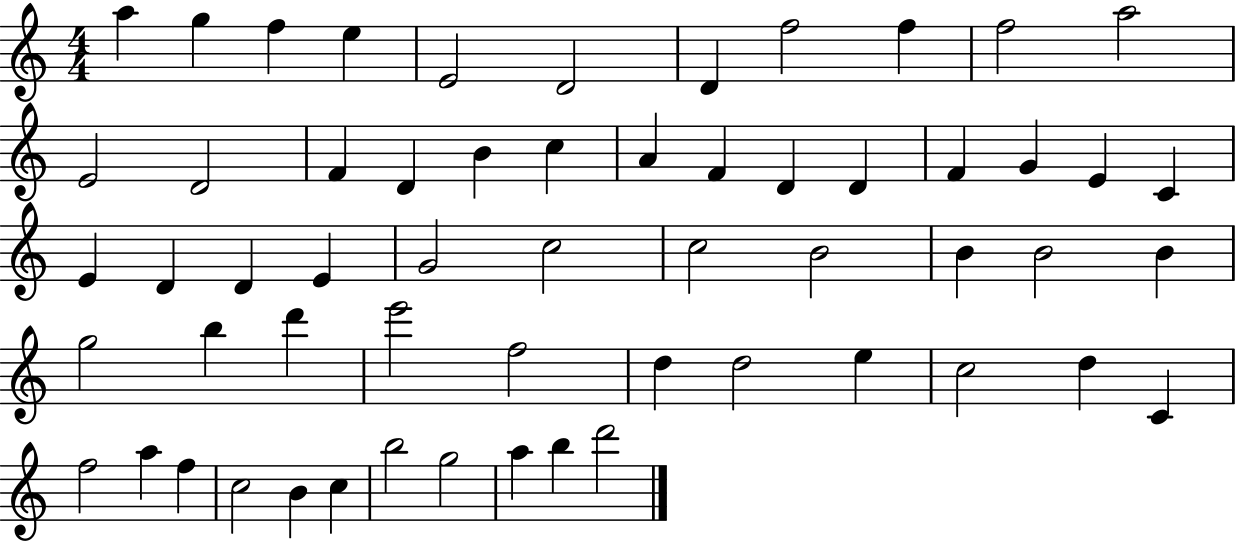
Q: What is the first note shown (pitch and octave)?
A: A5